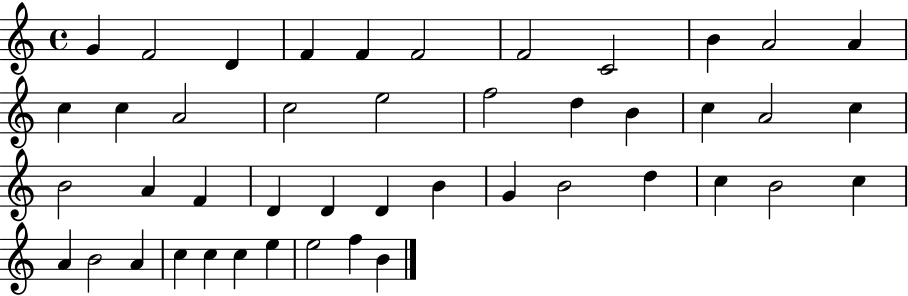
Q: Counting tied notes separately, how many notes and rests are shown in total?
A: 45